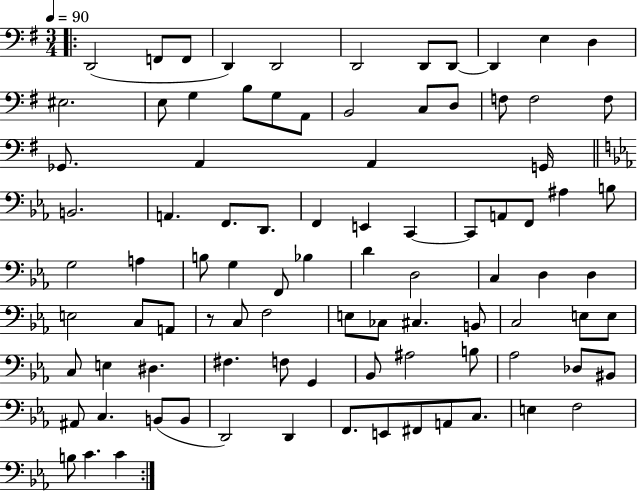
D2/h F2/e F2/e D2/q D2/h D2/h D2/e D2/e D2/q E3/q D3/q E#3/h. E3/e G3/q B3/e G3/e A2/e B2/h C3/e D3/e F3/e F3/h F3/e Gb2/e. A2/q A2/q G2/s B2/h. A2/q. F2/e. D2/e. F2/q E2/q C2/q C2/e A2/e F2/e A#3/q B3/e G3/h A3/q B3/e G3/q F2/e Bb3/q D4/q D3/h C3/q D3/q D3/q E3/h C3/e A2/e R/e C3/e F3/h E3/e Cb3/e C#3/q. B2/e C3/h E3/e E3/e C3/e E3/q D#3/q. F#3/q. F3/e G2/q Bb2/e A#3/h B3/e Ab3/h Db3/e B#2/e A#2/e C3/q. B2/e B2/e D2/h D2/q F2/e. E2/e F#2/e A2/e C3/e. E3/q F3/h B3/e C4/q. C4/q